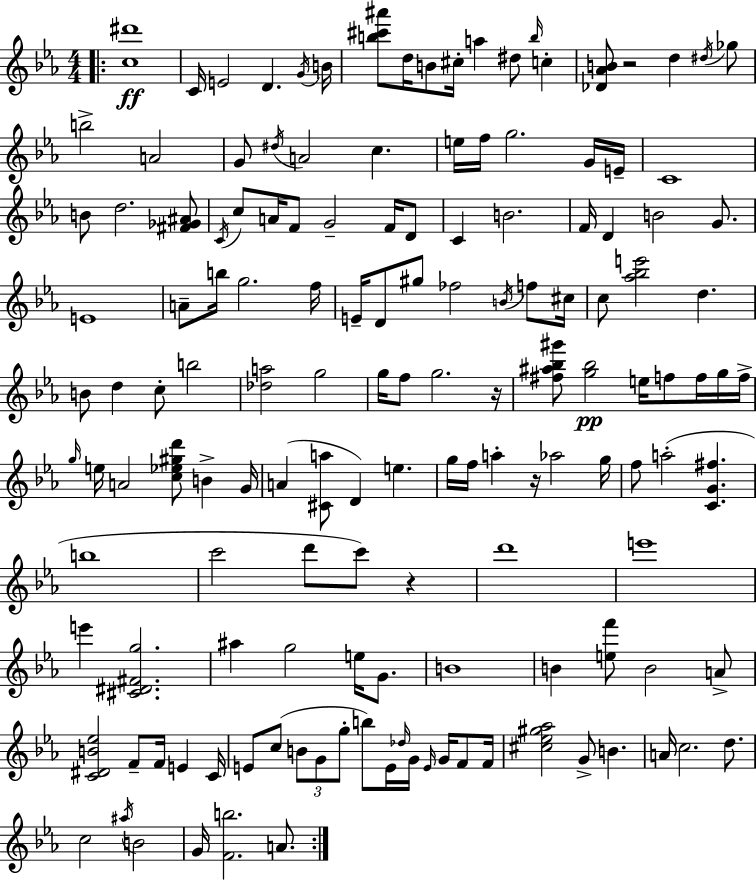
{
  \clef treble
  \numericTimeSignature
  \time 4/4
  \key c \minor
  \repeat volta 2 { \bar ".|:" <c'' dis'''>1\ff | c'16 e'2 d'4. \acciaccatura { g'16 } b'16 | <b'' cis''' ais'''>8 d''16 b'8 cis''16-. a''4 dis''8 \grace { b''16 } c''4-. | <des' aes' b'>8 r2 d''4 \acciaccatura { dis''16 } ges''8 | \break b''2-> a'2 | g'8 \acciaccatura { dis''16 } a'2 c''4. | e''16 f''16 g''2. g'16 e'16-- | c'1 | \break b'8 d''2. <fis' ges' ais'>8 | \acciaccatura { c'16 } c''8 a'16 f'8 g'2-- f'16 d'8 | c'4 b'2. | f'16 d'4 b'2 g'8. | \break e'1 | a'8-- b''16 g''2. f''16 | e'16-- d'8 gis''8 fes''2 \acciaccatura { b'16 } f''8 cis''16 | c''8 <aes'' bes'' e'''>2 d''4. | \break b'8 d''4 c''8-. b''2 | <des'' a''>2 g''2 | g''16 f''8 g''2. r16 | <fis'' ais'' bes'' gis'''>8 <g'' bes''>2\pp e''16 f''8 f''16 g''16 f''16-> | \break \grace { g''16 } e''16 a'2 <c'' ees'' gis'' d'''>8 b'4-> g'16 | a'4( <cis' a''>8 d'4) e''4. | g''16 f''16 a''4-. r16 aes''2 g''16 | f''8 a''2-.( <c' g' fis''>4. | \break b''1 | c'''2 d'''8 c'''8) r4 | d'''1 | e'''1 | \break e'''4 <cis' dis' fis' g''>2. | ais''4 g''2 e''16 g'8. | b'1 | b'4 <e'' f'''>8 b'2 a'8-> | \break <c' dis' b' ees''>2 f'8-- f'16 e'4 c'16 | e'8 c''8( \tuplet 3/2 { b'8 g'8 g''8-. } b''8) e'16 \grace { des''16 } g'16 \grace { e'16 } g'16 f'8 f'16 | <cis'' ees'' gis'' aes''>2 g'8-> b'4. | a'16 c''2. d''8. | \break c''2 \acciaccatura { ais''16 } b'2 | g'16 <f' b''>2. a'8. | }
}